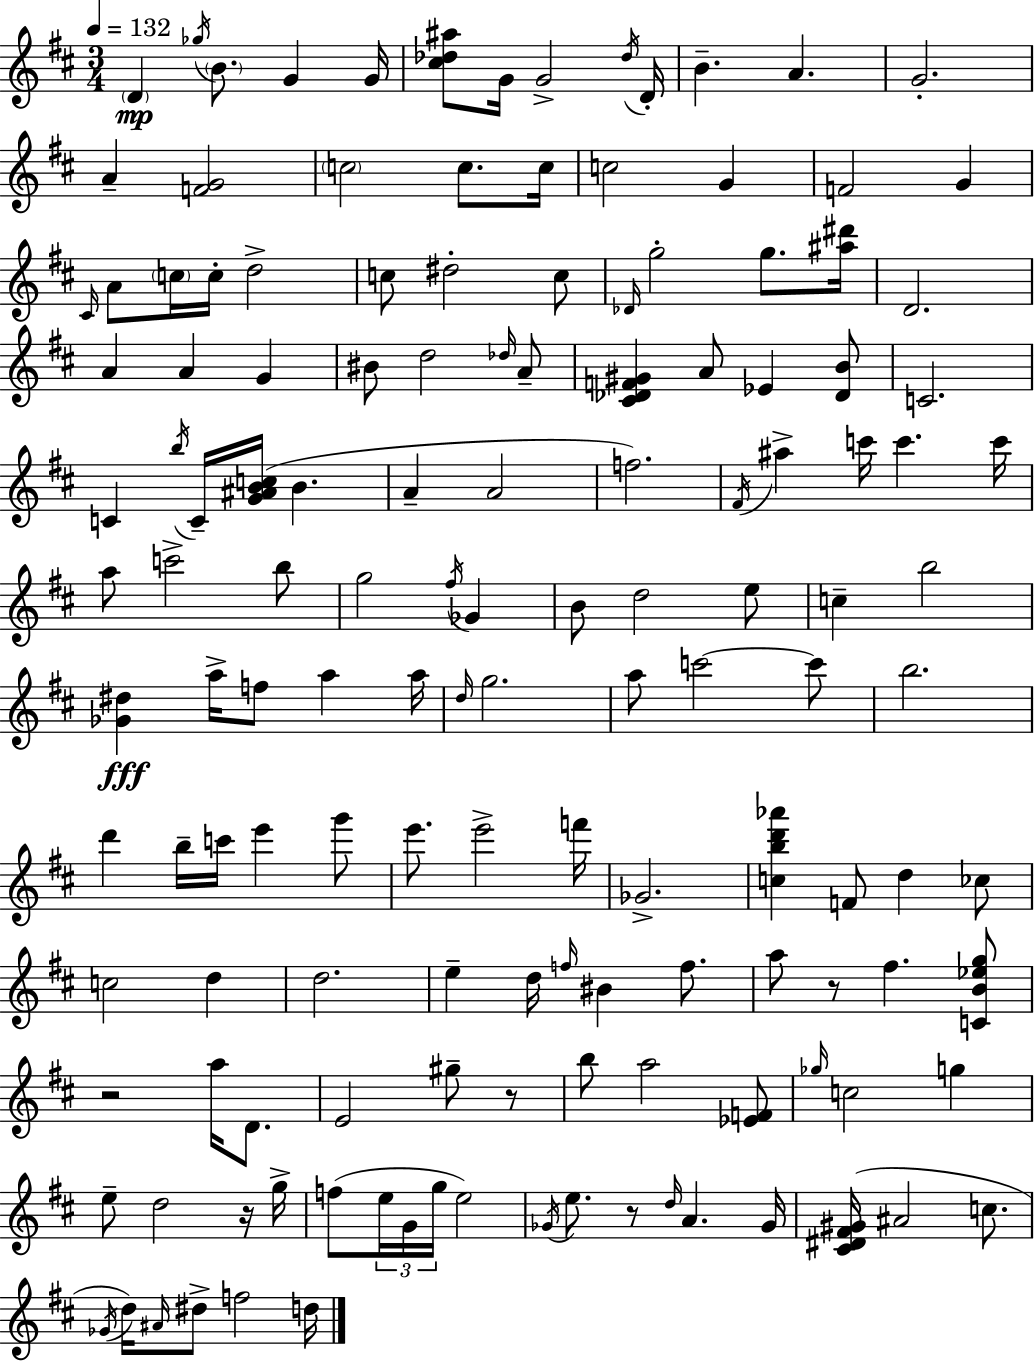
X:1
T:
M:3/4
L:1/8
Q:1/4=132
K:D
!mp!D2 {/_g/2} B3/2 =G2 =G/2 | [c_d^a] G/2 !accent!G4 {/_d/2} .=D/2 | !tenuto!B3 A3 | .G6 |
!tenuto!A2 [=FG]4 | =c4 =c3/2 =c/2 | =c4 G2 | =F4 G2 |
{C/2} A =c/2 .=c/2 !accent!d4 | =c .^d4 =c | {_D/2} .g4 g3/2 [^a^d']/2 | D6 |
A2 A2 G2 | ^B d4 {_d/2} !tenuto!A | [C_D=F^G]2 A _E2 [_DB] | =C6 |
=C2 {/b/2} !tenuto!=C/2 ([G^AB=c]/2 B3 | !tenuto!A2 A4 | =f6) | {/F/2} !accent!^a2 =c'/2 =c'3 =c'/2 |
a !accent!=c'4 b | g4 {/f/2} _G2 | B d4 e | !tenuto!=c2 b4 |
!fff![_G^d]2 !accent!a/2 =f a2 a/2 | {d/2} g6 | a =c'4- =c' | b6 |
d'2 !tenuto!b/2 =c'/2 e'2 g' | e'3/2 !accent!e'4 =f'/2 | !accent!_G6 | [=cbd'_a']2 =F d2 _c |
=c4 d2 | d6 | !tenuto!e2 d/2 {=f/2} ^B2 =f3/2 | a z f3 [=CB_eg] |
z4 a/2 D3/2 | E4 !tenuto!^g z | b a4 [_E=F] | {_g/2} =c4 =g2 |
!tenuto!e d4 z/2 !accent!g/2 | (=f (3e/2 G/2 g/2 e4) | {/_G/2} e3/2 z {d/2} A3 _G/2 | ([C^DF^G]/2 ^A4 =c3/2 |
{/_G/2} d/2) {^A/2} !accent!^d =f4 =d/2 |]